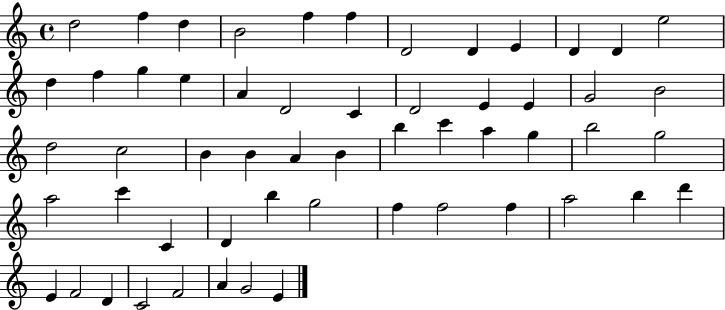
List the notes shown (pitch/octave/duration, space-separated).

D5/h F5/q D5/q B4/h F5/q F5/q D4/h D4/q E4/q D4/q D4/q E5/h D5/q F5/q G5/q E5/q A4/q D4/h C4/q D4/h E4/q E4/q G4/h B4/h D5/h C5/h B4/q B4/q A4/q B4/q B5/q C6/q A5/q G5/q B5/h G5/h A5/h C6/q C4/q D4/q B5/q G5/h F5/q F5/h F5/q A5/h B5/q D6/q E4/q F4/h D4/q C4/h F4/h A4/q G4/h E4/q